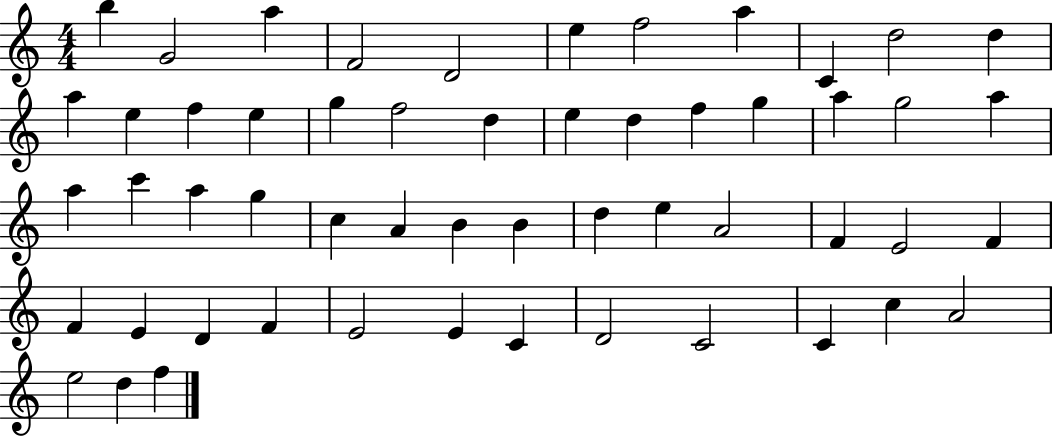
B5/q G4/h A5/q F4/h D4/h E5/q F5/h A5/q C4/q D5/h D5/q A5/q E5/q F5/q E5/q G5/q F5/h D5/q E5/q D5/q F5/q G5/q A5/q G5/h A5/q A5/q C6/q A5/q G5/q C5/q A4/q B4/q B4/q D5/q E5/q A4/h F4/q E4/h F4/q F4/q E4/q D4/q F4/q E4/h E4/q C4/q D4/h C4/h C4/q C5/q A4/h E5/h D5/q F5/q